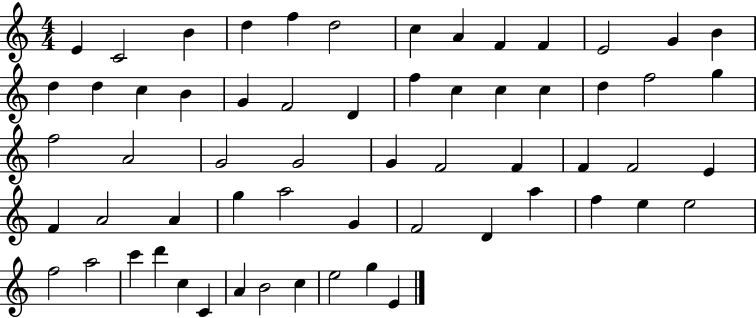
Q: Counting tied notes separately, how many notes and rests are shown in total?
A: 61